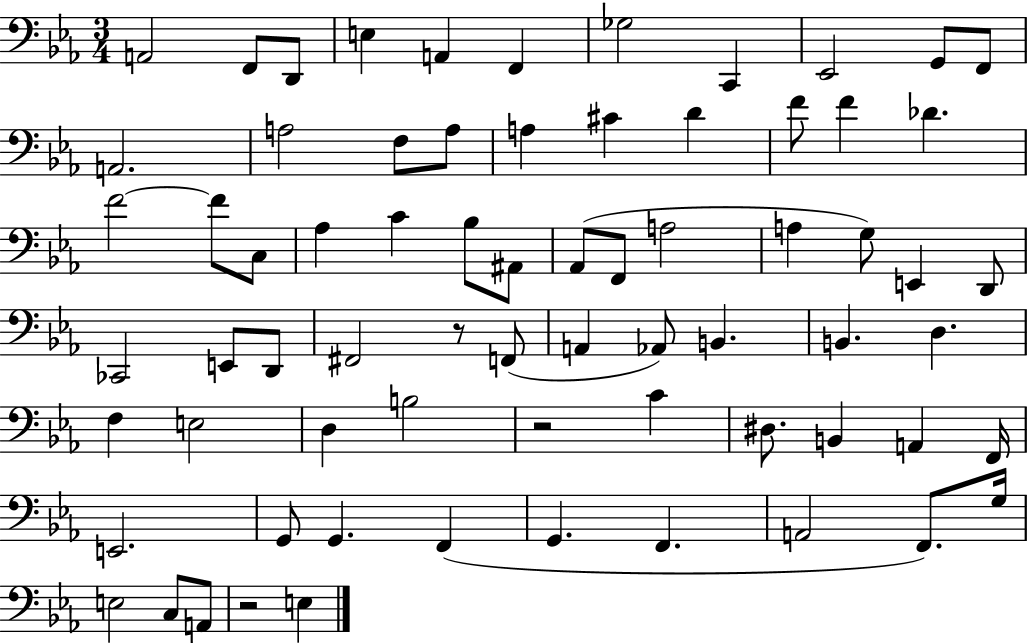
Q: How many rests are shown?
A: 3